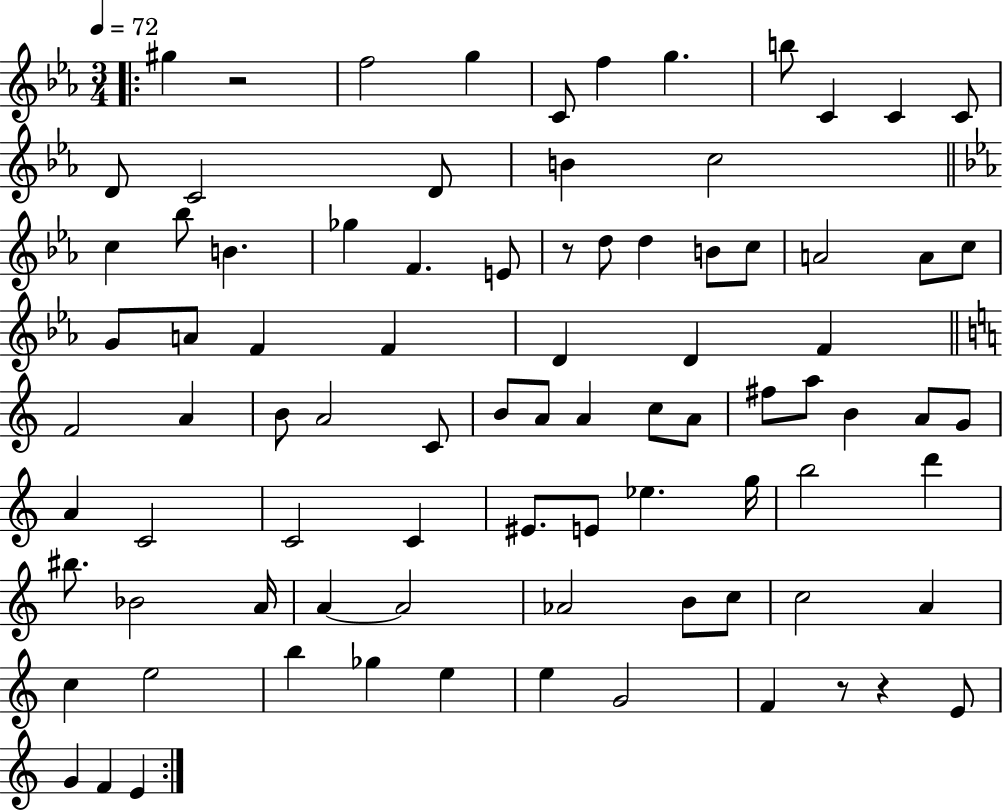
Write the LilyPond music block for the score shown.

{
  \clef treble
  \numericTimeSignature
  \time 3/4
  \key ees \major
  \tempo 4 = 72
  \repeat volta 2 { \bar ".|:" gis''4 r2 | f''2 g''4 | c'8 f''4 g''4. | b''8 c'4 c'4 c'8 | \break d'8 c'2 d'8 | b'4 c''2 | \bar "||" \break \key ees \major c''4 bes''8 b'4. | ges''4 f'4. e'8 | r8 d''8 d''4 b'8 c''8 | a'2 a'8 c''8 | \break g'8 a'8 f'4 f'4 | d'4 d'4 f'4 | \bar "||" \break \key a \minor f'2 a'4 | b'8 a'2 c'8 | b'8 a'8 a'4 c''8 a'8 | fis''8 a''8 b'4 a'8 g'8 | \break a'4 c'2 | c'2 c'4 | eis'8. e'8 ees''4. g''16 | b''2 d'''4 | \break bis''8. bes'2 a'16 | a'4~ a'2 | aes'2 b'8 c''8 | c''2 a'4 | \break c''4 e''2 | b''4 ges''4 e''4 | e''4 g'2 | f'4 r8 r4 e'8 | \break g'4 f'4 e'4 | }
}